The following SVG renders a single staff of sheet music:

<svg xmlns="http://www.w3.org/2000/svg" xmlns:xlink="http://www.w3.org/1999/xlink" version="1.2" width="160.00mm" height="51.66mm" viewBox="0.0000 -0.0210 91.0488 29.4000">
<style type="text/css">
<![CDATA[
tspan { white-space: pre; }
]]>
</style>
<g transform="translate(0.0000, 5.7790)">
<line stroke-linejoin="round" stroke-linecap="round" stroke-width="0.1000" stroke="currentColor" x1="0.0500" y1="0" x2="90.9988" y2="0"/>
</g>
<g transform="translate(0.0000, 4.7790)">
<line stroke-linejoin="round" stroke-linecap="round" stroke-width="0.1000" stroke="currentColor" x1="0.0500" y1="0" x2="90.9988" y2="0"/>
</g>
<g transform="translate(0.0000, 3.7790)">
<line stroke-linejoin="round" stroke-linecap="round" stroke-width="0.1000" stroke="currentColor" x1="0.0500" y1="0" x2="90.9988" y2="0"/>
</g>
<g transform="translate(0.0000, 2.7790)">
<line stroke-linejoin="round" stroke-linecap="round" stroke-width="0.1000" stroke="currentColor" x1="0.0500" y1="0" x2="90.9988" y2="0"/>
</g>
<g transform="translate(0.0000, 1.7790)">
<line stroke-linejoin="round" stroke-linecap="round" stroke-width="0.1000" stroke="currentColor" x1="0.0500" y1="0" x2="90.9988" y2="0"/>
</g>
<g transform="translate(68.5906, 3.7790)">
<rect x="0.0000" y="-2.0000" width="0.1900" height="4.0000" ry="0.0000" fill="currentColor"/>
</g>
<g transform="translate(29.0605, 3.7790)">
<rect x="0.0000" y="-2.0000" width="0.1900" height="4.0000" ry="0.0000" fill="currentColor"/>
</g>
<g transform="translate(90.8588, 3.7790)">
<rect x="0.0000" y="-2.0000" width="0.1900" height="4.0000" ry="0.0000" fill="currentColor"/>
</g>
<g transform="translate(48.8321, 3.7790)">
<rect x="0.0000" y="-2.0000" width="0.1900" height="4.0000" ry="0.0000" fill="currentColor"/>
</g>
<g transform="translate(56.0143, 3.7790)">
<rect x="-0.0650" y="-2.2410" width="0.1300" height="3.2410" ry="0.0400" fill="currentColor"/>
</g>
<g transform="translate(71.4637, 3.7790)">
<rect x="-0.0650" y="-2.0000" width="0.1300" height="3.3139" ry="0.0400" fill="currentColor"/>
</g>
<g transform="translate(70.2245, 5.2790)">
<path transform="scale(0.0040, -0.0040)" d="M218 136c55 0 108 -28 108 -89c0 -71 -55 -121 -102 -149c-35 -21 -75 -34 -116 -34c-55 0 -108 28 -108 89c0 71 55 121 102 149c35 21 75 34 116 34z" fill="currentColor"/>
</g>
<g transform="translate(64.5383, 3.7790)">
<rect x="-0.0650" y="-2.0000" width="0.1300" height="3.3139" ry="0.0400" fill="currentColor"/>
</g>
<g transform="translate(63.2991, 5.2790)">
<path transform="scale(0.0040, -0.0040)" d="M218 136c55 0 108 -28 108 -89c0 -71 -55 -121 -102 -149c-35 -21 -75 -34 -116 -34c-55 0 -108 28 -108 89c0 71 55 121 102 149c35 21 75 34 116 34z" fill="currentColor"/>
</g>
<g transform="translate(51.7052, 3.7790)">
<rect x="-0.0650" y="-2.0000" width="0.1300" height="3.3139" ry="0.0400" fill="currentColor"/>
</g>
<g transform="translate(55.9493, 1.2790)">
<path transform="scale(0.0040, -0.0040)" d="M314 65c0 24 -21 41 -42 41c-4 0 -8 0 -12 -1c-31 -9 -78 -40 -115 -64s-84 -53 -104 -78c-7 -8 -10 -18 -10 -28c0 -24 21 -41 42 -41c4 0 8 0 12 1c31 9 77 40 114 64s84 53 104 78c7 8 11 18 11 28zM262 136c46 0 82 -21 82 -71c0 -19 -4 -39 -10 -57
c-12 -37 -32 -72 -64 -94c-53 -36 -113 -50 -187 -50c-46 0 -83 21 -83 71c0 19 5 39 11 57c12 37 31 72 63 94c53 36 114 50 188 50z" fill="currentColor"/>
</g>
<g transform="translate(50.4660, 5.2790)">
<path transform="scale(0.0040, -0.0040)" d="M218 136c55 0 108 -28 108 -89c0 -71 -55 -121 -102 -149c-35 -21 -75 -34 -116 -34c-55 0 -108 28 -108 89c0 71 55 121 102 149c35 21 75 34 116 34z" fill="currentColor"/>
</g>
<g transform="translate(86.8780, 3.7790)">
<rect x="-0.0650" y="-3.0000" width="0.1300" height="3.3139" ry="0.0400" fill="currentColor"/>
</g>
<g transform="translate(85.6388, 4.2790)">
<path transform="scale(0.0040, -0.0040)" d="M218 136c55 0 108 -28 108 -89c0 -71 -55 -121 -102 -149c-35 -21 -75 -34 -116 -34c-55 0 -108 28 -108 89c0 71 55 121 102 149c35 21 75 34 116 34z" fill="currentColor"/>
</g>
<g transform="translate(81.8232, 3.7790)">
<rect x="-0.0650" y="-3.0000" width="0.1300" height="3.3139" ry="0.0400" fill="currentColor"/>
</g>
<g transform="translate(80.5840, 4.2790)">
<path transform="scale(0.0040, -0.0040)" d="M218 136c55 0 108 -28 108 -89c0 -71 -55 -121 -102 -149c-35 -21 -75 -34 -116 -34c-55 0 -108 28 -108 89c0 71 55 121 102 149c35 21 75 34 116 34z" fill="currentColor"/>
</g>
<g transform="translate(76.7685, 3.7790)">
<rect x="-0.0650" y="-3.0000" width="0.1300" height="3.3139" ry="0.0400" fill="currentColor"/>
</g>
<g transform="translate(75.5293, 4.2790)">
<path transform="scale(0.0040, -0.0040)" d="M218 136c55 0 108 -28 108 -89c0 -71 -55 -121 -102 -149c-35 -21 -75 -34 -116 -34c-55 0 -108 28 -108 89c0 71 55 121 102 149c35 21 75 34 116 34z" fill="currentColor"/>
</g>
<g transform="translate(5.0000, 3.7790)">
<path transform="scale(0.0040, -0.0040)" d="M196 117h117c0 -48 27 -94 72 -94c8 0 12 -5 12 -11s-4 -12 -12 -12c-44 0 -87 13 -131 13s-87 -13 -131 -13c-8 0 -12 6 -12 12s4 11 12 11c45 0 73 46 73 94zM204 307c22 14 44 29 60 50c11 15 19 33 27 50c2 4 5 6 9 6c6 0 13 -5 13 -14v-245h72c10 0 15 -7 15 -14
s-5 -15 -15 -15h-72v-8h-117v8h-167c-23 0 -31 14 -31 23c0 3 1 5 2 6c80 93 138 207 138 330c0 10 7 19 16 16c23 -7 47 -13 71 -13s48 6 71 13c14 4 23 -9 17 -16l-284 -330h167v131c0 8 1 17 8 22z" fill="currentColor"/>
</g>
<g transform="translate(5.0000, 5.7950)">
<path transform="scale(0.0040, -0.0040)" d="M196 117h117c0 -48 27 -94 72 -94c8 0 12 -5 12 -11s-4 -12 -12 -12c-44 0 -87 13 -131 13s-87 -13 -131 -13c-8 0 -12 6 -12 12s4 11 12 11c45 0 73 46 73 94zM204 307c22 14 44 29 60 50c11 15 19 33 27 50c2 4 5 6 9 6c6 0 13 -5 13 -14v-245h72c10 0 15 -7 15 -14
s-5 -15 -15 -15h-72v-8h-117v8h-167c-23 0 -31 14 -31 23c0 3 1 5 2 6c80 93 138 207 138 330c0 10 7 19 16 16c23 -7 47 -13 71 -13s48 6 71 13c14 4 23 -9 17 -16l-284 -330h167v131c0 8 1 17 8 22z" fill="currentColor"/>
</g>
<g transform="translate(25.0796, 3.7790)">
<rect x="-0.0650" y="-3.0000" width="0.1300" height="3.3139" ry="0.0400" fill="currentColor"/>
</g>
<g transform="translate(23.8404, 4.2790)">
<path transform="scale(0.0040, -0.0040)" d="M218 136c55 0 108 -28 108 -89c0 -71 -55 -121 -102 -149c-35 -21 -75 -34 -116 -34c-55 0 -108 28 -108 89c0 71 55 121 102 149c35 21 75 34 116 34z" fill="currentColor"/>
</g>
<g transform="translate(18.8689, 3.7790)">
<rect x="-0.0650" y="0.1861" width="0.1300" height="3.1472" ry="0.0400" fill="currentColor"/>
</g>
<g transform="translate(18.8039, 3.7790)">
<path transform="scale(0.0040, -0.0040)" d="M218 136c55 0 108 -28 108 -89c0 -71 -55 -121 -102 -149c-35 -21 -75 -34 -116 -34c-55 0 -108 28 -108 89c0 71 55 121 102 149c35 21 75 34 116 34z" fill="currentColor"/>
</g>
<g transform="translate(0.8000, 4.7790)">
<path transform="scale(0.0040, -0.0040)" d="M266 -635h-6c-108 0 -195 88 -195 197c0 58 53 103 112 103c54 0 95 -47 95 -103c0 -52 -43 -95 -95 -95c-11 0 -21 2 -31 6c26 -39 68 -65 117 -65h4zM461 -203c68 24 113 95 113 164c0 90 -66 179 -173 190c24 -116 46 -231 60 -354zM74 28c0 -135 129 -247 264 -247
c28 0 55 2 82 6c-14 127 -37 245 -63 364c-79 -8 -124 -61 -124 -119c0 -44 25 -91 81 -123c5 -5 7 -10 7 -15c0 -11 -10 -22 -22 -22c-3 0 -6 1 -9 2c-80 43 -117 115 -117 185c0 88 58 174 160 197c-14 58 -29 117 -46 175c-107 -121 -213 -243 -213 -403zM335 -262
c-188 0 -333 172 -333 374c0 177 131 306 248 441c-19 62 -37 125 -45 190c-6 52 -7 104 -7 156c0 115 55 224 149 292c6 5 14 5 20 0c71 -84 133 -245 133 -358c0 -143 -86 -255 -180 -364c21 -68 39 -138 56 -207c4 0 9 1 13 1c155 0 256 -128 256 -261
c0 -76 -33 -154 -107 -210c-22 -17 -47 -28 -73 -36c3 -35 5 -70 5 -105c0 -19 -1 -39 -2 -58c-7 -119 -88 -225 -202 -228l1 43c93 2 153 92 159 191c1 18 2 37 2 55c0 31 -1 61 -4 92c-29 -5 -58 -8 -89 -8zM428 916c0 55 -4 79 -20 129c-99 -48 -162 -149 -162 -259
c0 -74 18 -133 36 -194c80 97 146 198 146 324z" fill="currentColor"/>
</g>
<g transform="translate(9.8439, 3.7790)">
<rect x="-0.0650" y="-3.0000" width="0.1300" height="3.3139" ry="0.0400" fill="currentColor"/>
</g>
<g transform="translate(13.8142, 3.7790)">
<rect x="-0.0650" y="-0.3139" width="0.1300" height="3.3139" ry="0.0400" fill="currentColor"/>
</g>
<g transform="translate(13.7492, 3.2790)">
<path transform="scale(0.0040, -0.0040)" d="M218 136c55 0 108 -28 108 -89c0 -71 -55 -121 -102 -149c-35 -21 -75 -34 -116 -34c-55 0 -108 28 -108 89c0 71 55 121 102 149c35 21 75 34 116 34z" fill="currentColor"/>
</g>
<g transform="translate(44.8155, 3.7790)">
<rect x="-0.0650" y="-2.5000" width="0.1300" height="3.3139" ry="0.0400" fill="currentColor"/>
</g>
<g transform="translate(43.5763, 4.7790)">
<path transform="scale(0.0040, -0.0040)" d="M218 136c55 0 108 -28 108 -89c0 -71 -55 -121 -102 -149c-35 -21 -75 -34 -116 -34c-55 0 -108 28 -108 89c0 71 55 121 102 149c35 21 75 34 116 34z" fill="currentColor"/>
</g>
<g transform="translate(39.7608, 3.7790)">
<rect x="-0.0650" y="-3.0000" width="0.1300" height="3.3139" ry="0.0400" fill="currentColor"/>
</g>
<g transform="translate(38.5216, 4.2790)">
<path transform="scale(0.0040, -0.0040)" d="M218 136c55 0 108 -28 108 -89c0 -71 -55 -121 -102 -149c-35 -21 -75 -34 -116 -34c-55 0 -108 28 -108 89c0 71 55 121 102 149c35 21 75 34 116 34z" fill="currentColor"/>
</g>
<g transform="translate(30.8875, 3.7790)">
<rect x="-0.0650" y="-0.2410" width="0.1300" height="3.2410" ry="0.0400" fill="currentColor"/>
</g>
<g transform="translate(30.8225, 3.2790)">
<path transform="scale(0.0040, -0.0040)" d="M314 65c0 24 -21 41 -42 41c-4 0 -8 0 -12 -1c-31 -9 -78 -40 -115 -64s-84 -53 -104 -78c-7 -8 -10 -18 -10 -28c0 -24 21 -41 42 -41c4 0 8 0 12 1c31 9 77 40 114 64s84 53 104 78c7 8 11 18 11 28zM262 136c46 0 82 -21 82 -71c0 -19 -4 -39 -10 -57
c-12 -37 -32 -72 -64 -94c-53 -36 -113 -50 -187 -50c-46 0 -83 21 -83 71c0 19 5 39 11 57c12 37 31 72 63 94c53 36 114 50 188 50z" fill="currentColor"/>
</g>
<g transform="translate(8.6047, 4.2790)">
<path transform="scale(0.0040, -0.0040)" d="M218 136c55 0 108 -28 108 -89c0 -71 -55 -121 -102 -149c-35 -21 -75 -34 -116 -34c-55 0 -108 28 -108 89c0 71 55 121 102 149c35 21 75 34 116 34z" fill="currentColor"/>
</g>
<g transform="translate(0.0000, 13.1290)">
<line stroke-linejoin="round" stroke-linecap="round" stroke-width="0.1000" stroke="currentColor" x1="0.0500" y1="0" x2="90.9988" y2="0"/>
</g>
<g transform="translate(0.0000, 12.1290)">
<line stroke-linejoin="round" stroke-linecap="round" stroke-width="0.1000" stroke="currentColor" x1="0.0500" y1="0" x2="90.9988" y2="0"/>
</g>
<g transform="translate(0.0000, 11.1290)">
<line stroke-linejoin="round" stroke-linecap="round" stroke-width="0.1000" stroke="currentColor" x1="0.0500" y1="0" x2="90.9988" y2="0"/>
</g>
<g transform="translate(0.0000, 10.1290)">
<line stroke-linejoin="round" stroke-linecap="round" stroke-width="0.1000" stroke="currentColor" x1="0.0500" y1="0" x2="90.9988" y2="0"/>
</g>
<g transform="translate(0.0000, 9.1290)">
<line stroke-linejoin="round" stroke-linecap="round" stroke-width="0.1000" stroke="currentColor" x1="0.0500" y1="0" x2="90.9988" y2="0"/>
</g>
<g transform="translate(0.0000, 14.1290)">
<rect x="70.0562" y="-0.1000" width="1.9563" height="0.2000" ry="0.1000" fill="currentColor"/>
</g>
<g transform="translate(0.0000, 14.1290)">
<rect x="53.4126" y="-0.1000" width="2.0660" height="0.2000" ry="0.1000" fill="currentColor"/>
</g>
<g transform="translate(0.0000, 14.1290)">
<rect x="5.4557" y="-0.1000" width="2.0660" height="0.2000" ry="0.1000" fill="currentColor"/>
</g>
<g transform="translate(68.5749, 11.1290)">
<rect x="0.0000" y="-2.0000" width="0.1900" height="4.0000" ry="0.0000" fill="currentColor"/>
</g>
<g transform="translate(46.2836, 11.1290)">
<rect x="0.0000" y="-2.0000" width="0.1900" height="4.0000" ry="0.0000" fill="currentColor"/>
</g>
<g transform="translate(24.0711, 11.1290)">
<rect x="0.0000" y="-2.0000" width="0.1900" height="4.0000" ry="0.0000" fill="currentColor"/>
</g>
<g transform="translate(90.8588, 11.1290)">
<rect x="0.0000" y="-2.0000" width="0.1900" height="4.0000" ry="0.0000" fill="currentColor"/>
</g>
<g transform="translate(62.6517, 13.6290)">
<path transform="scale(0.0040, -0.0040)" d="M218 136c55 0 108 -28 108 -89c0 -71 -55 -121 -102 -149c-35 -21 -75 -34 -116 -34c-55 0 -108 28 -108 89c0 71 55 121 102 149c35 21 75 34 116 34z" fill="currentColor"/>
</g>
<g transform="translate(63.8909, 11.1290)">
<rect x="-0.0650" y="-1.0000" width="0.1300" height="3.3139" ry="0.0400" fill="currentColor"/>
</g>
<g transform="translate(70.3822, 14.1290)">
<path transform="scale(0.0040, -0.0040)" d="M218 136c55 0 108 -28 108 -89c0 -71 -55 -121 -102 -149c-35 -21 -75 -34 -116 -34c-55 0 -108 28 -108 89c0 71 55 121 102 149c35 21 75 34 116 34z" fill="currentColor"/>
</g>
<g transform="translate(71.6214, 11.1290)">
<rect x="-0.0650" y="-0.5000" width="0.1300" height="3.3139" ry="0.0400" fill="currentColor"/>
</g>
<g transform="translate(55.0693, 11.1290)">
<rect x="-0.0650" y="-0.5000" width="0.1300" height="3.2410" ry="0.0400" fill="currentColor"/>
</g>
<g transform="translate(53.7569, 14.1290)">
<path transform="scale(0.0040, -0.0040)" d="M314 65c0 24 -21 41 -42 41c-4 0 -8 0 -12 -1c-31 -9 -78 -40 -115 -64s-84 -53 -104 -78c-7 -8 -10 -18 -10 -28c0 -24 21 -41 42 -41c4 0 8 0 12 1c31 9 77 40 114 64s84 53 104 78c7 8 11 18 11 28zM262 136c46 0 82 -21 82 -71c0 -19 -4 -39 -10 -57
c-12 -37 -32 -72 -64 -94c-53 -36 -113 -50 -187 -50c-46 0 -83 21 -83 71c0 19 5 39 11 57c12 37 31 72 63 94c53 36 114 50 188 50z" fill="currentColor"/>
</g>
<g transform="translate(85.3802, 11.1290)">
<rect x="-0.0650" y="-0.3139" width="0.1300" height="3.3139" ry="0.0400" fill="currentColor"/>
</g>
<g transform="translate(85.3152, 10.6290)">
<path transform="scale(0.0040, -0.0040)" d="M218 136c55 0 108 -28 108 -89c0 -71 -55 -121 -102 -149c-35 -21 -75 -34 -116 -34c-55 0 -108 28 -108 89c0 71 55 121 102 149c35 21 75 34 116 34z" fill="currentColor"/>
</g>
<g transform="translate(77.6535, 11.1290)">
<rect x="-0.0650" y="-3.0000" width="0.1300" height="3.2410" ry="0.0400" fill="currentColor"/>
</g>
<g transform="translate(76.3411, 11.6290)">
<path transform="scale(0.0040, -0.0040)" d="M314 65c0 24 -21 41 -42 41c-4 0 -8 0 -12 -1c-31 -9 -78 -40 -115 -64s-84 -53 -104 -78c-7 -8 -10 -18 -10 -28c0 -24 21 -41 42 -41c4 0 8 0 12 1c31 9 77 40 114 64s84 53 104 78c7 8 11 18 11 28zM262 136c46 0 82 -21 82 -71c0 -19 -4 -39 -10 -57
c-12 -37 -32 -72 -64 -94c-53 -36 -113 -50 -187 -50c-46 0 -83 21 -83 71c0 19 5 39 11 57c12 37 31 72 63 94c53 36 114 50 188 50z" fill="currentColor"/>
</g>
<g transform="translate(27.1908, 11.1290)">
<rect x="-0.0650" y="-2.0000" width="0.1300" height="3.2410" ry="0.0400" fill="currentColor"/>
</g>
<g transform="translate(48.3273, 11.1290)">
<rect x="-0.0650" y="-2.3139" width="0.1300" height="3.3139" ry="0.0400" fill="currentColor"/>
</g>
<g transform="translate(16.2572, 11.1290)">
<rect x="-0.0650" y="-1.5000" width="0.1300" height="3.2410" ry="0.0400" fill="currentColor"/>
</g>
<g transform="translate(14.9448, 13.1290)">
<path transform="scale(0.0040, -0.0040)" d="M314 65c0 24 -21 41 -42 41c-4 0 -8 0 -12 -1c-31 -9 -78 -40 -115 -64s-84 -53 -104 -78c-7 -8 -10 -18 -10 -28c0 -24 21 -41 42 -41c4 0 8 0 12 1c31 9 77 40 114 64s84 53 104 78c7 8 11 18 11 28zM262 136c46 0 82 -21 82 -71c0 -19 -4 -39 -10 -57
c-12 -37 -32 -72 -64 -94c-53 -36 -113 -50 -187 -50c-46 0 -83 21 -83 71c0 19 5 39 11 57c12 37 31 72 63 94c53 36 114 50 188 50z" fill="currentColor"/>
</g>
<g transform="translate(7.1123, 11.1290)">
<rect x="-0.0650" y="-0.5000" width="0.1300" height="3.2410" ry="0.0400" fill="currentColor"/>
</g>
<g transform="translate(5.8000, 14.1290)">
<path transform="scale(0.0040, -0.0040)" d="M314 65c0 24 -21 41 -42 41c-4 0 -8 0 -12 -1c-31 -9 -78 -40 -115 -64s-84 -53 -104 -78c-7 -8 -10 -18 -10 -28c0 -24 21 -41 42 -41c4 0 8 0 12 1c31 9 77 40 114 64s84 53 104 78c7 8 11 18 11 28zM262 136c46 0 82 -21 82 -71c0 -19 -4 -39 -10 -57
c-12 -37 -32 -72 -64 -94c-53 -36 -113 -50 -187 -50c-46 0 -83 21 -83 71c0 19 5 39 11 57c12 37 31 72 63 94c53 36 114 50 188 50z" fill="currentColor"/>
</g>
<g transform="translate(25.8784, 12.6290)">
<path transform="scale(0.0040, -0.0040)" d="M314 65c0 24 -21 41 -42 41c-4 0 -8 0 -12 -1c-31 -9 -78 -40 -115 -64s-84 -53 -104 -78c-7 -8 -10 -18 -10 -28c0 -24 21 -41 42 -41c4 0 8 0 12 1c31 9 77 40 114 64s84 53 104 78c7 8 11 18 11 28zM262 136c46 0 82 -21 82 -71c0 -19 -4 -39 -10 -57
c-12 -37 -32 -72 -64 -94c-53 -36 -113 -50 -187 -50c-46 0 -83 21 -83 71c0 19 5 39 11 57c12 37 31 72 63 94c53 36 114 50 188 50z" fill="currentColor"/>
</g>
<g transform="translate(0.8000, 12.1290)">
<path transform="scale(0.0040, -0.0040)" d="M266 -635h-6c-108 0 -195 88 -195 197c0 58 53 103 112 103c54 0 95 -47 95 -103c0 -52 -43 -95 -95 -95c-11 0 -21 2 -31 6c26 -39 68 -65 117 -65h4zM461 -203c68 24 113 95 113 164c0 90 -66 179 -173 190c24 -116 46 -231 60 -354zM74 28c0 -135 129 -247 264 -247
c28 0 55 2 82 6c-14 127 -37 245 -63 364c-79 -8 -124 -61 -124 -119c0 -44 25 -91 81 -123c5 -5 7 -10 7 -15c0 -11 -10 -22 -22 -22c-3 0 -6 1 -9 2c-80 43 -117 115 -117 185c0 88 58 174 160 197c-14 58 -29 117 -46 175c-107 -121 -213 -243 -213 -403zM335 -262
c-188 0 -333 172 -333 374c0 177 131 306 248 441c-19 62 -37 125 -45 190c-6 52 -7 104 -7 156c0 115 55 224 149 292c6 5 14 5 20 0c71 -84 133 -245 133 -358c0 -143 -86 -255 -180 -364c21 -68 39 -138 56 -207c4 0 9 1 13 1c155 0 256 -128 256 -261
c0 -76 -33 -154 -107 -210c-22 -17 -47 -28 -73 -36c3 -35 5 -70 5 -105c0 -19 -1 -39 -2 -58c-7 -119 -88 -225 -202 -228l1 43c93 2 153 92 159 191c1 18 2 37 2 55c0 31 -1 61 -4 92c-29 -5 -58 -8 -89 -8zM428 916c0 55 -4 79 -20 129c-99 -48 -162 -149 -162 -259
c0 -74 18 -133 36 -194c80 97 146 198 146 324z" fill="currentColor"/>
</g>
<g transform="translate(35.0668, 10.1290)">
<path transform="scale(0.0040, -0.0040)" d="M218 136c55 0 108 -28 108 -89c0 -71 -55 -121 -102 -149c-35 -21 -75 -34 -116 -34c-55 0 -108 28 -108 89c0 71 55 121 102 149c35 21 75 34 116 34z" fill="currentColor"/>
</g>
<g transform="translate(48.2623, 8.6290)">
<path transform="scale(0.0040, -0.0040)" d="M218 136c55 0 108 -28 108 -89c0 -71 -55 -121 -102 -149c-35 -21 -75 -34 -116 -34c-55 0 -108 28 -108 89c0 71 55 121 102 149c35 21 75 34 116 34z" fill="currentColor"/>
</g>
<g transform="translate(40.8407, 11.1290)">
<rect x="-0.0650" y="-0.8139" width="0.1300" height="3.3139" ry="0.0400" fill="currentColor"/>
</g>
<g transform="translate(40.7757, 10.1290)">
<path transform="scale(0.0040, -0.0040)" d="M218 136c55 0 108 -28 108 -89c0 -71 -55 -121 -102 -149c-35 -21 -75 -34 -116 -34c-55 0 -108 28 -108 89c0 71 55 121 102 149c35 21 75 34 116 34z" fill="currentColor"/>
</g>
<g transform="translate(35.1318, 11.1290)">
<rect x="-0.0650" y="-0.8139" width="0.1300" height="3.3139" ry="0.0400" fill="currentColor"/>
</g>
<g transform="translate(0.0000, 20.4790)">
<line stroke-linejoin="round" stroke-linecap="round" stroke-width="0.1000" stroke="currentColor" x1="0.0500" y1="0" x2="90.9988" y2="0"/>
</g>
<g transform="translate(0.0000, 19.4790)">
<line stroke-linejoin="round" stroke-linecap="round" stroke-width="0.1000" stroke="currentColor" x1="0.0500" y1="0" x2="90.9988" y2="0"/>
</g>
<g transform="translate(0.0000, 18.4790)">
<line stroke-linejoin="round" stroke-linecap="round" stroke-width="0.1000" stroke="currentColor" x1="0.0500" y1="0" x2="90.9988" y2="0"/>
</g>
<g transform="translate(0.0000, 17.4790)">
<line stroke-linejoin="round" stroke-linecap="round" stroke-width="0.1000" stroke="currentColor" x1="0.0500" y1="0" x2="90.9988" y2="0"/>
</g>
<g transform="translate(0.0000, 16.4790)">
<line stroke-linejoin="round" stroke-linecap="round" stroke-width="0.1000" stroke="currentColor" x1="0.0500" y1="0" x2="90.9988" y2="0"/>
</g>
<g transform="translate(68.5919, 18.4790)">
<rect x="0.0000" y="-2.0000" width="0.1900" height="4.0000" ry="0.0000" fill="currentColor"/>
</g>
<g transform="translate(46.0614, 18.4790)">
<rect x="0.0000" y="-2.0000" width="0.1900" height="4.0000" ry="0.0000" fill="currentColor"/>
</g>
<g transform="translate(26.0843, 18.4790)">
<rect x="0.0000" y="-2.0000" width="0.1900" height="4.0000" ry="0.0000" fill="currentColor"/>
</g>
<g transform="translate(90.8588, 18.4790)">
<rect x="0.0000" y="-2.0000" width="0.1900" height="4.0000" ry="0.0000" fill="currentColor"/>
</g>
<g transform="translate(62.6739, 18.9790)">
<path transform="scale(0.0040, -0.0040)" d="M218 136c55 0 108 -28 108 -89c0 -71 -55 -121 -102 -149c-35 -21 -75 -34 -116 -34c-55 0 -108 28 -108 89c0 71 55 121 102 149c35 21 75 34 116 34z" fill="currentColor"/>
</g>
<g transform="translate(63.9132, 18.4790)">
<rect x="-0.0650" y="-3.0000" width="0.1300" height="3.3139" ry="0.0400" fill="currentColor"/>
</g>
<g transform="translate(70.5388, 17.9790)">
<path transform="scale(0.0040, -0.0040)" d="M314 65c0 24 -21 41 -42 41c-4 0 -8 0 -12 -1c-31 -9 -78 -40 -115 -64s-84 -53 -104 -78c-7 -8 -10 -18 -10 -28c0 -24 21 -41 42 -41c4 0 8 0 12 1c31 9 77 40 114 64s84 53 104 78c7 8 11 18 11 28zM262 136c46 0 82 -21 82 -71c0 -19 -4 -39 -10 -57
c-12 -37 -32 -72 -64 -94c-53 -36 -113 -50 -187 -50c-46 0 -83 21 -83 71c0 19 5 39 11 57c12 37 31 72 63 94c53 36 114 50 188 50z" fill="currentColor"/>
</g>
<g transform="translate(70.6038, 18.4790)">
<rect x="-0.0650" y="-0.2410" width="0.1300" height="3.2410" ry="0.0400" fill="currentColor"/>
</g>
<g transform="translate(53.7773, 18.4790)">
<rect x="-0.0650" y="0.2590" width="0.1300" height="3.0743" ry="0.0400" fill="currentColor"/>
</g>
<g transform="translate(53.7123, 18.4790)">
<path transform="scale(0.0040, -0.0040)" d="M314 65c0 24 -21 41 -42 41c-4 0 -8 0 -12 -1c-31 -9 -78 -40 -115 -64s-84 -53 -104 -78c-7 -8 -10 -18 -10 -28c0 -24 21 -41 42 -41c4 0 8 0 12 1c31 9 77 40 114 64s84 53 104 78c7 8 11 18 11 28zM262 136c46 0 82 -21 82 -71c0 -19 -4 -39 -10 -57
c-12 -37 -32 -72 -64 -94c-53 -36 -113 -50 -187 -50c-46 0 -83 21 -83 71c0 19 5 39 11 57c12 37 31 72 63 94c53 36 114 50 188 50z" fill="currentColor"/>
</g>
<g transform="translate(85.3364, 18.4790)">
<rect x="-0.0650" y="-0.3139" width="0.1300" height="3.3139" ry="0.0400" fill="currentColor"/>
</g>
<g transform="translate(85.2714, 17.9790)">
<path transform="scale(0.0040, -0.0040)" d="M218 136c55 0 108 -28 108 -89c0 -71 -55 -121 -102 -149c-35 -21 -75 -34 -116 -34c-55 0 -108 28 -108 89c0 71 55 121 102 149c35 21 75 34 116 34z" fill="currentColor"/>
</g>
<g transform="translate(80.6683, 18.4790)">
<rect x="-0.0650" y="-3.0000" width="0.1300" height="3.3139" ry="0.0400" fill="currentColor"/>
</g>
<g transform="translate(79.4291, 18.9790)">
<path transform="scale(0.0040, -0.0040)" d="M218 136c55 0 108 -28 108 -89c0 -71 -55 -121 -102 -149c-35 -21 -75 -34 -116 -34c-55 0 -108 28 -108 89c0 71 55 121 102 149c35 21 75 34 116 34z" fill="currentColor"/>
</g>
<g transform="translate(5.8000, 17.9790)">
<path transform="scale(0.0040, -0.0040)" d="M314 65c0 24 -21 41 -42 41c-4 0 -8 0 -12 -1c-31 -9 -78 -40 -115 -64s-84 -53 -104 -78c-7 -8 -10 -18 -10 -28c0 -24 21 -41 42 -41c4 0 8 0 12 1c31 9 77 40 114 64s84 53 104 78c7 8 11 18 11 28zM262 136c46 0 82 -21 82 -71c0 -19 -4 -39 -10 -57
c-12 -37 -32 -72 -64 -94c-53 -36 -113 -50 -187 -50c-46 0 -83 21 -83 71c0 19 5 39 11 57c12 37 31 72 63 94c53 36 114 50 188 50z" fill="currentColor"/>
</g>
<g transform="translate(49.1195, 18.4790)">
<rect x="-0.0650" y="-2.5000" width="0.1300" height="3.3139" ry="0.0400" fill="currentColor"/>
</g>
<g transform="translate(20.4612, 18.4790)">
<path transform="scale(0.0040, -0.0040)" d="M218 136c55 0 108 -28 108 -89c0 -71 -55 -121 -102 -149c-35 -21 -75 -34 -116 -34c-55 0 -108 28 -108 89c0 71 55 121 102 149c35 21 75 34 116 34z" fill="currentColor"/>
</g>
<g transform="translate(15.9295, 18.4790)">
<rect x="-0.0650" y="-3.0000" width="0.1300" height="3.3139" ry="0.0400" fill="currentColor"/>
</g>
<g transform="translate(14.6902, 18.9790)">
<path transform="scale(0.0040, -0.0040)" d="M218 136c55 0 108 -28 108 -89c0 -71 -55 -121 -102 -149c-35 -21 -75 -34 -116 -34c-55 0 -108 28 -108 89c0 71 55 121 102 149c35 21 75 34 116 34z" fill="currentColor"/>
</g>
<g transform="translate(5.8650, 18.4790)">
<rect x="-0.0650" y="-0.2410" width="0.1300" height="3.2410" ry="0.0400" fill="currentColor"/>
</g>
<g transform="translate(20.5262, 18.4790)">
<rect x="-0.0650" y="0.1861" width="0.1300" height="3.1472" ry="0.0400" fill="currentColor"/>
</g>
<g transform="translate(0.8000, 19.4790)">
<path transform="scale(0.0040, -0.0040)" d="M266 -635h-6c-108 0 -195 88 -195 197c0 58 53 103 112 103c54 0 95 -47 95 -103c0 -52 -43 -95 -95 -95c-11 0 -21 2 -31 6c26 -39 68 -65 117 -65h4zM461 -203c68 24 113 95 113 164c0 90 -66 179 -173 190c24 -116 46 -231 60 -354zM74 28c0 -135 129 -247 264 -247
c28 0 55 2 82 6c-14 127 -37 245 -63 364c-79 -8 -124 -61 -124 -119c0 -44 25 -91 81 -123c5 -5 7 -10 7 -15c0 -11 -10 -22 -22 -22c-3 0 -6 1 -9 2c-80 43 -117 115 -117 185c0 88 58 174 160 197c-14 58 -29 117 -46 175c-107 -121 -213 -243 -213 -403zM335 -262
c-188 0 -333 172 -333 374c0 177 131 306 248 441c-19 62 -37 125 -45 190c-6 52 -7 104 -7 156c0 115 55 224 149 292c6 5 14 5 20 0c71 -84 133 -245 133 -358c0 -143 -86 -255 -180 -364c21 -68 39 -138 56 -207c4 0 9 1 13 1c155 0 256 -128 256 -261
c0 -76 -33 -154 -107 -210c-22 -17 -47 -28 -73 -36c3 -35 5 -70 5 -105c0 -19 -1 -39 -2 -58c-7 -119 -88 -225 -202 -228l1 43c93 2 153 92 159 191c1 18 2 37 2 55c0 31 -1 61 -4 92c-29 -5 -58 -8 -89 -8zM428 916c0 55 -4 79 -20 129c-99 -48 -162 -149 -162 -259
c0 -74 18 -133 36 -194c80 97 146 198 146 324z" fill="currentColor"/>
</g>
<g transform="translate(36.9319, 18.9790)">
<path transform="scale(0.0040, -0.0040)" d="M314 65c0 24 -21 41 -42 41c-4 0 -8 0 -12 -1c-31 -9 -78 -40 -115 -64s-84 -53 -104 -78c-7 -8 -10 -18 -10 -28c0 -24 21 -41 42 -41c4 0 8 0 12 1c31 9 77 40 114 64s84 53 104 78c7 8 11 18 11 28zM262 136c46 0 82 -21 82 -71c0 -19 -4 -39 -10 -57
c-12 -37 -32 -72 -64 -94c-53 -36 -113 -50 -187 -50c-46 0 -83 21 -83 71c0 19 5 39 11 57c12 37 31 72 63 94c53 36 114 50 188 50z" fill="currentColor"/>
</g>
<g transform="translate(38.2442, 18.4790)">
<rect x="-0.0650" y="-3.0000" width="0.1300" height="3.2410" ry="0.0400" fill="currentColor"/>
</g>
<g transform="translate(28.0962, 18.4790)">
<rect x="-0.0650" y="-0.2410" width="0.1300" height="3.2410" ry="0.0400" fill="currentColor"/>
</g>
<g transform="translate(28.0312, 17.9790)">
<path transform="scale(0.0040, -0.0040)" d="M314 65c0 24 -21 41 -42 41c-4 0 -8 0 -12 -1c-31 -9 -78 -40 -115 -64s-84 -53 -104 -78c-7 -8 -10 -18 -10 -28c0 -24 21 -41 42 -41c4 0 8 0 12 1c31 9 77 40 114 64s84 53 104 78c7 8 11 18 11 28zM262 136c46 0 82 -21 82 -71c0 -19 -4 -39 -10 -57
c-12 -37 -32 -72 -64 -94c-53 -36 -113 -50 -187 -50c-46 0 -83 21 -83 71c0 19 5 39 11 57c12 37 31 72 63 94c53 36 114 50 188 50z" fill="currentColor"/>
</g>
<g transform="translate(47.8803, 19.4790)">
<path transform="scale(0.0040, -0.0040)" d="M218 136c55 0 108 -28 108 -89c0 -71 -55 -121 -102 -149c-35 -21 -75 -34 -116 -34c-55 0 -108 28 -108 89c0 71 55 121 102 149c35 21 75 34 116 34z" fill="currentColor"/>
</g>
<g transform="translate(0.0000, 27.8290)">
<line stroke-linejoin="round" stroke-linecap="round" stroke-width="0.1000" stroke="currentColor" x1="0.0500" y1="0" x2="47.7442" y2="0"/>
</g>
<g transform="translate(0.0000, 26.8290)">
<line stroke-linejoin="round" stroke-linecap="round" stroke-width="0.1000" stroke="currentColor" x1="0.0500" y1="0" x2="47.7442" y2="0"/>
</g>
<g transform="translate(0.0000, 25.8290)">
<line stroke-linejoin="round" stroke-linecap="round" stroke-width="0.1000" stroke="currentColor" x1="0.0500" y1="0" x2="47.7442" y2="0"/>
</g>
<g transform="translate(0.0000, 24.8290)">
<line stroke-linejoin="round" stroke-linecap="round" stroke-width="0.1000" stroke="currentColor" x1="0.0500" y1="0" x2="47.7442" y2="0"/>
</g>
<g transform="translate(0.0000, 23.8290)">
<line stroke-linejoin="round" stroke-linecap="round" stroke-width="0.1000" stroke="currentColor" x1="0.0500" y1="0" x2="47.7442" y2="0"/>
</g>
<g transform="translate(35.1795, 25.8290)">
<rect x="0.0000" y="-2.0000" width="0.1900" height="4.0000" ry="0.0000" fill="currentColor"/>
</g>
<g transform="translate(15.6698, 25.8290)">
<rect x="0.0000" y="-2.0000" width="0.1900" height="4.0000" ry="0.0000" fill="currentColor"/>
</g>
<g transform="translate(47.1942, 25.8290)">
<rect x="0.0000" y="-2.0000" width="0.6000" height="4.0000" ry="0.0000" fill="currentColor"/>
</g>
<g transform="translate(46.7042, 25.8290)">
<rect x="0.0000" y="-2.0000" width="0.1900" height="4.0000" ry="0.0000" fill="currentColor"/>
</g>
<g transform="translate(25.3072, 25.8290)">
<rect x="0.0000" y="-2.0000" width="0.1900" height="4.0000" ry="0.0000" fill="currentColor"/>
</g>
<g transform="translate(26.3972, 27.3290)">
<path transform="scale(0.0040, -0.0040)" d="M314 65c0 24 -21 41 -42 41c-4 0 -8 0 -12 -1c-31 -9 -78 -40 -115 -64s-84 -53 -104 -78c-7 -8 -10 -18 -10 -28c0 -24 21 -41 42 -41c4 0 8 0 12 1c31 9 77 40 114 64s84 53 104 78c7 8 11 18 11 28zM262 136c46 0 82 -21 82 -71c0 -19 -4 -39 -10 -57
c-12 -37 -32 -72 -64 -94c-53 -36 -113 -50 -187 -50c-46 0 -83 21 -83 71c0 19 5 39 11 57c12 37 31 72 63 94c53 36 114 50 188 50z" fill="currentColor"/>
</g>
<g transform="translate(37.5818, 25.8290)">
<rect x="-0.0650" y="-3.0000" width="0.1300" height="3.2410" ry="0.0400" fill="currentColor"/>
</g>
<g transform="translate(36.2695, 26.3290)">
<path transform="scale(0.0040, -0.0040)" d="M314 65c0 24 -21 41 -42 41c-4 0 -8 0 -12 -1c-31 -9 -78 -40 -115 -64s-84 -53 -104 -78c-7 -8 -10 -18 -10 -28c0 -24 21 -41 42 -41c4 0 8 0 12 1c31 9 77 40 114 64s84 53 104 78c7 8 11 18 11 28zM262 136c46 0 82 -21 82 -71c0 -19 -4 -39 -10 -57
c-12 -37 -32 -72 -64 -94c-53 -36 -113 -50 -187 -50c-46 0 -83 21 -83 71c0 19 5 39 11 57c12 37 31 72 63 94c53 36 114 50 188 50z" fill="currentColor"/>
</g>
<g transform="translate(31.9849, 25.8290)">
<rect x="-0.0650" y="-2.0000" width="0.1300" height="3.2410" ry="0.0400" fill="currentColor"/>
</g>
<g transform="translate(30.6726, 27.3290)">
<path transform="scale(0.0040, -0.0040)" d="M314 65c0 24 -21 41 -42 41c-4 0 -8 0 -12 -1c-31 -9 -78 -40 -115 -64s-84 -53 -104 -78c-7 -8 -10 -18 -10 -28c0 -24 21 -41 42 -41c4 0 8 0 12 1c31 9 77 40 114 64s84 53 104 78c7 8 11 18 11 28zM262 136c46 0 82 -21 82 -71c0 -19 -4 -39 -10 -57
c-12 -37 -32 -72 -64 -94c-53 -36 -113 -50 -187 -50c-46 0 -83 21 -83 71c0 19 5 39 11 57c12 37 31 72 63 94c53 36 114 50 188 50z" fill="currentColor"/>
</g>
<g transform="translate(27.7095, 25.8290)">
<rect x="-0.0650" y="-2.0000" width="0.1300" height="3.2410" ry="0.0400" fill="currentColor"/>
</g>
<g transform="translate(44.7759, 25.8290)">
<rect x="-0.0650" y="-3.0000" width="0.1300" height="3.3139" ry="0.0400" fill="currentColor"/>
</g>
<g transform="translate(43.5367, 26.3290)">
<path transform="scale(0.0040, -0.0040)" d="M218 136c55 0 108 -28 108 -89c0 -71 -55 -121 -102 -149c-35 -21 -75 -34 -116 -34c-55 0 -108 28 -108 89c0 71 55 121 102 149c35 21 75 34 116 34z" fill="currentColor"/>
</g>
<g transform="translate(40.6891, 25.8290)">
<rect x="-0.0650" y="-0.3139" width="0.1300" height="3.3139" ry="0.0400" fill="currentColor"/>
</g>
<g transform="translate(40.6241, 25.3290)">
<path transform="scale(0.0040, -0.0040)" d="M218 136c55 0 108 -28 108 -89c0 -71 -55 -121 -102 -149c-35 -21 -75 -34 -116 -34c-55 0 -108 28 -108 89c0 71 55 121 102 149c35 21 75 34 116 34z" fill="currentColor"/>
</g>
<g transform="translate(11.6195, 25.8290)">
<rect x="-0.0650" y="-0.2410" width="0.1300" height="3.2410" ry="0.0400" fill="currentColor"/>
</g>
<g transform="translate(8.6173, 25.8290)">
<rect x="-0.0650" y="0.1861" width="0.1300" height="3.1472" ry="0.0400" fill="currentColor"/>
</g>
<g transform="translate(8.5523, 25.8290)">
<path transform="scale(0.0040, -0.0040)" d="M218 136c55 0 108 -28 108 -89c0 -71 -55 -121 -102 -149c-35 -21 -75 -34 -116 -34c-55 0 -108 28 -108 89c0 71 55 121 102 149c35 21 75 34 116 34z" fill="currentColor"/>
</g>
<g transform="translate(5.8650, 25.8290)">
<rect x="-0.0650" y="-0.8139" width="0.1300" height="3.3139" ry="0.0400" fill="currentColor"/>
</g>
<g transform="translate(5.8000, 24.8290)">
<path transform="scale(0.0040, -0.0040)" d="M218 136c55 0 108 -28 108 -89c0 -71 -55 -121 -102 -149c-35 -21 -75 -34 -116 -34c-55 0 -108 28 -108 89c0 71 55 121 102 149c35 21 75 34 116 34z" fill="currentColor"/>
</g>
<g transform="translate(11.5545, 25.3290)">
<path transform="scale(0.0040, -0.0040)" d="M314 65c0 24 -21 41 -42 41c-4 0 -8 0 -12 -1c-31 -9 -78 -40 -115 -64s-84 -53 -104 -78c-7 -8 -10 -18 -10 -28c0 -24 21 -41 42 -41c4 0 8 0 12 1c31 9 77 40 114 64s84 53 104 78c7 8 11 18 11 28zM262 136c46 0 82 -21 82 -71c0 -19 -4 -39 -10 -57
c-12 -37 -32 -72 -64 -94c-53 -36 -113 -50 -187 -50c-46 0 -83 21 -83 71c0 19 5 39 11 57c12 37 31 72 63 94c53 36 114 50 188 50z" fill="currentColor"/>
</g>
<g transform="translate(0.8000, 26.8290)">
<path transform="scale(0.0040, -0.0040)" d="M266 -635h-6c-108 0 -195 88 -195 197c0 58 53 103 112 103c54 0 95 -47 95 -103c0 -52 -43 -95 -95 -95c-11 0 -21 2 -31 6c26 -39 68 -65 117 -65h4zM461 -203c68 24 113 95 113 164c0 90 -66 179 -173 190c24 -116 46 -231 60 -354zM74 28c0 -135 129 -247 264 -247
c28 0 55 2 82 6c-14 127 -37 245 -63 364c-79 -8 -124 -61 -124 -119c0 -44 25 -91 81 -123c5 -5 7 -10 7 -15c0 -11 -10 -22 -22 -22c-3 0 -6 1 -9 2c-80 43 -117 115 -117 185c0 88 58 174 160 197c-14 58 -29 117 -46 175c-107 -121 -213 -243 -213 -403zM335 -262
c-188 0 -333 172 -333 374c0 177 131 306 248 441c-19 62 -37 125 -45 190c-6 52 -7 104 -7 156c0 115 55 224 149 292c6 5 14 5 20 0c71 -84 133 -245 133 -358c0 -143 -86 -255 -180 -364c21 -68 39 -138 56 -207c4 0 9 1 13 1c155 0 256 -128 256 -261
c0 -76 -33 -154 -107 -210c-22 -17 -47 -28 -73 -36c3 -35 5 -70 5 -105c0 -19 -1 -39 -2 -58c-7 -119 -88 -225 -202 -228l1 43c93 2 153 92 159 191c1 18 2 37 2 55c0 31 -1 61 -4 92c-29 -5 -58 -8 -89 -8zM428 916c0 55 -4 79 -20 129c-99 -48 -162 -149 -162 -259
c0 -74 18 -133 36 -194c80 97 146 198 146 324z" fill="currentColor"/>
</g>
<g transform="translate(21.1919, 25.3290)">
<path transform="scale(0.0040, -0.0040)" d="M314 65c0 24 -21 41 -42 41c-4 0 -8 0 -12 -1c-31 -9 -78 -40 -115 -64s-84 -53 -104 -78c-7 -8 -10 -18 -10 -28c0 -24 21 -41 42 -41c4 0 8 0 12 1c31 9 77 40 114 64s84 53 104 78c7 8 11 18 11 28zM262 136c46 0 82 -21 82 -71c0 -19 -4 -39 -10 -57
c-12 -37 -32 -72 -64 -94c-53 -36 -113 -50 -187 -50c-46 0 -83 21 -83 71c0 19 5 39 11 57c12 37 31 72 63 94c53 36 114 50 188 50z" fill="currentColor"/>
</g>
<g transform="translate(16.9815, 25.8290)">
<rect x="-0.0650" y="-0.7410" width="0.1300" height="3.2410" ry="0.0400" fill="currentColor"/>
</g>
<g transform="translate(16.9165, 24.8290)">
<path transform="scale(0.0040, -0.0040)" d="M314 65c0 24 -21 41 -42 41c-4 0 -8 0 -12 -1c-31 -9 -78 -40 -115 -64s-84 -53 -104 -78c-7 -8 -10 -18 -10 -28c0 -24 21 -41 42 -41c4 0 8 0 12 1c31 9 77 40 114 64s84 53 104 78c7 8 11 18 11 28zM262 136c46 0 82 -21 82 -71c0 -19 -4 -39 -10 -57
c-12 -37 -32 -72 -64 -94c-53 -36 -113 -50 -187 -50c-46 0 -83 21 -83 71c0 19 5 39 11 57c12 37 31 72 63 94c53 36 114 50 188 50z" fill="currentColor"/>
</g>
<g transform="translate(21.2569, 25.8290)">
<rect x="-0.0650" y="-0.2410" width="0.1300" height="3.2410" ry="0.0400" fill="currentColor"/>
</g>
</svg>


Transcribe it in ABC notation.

X:1
T:
M:4/4
L:1/8
K:C
A2 c2 B2 A2 | c4 A2 G2 | F2 g4 F2 | F2 A2 A2 A2 |
C4 E4 | F4 d2 d2 | g2 C4 D2 | C2 A4 c2 |
c4 A2 B2 | c4 A4 | G2 B4 A2 | c4 A2 c2 |
d2 B2 c4 | d4 c4 | F4 F4 | A4 c2 A2 |]